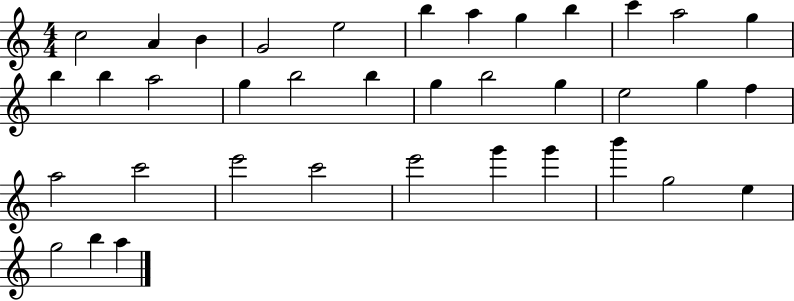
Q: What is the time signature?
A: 4/4